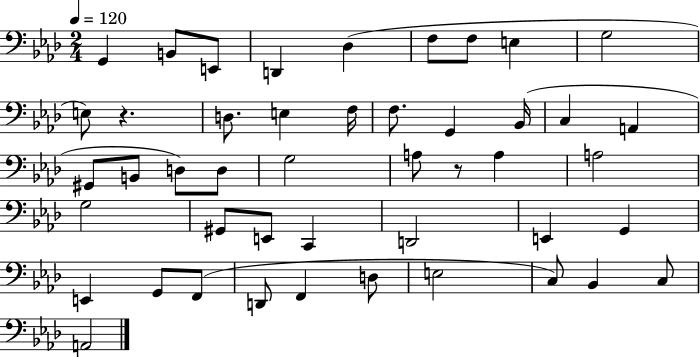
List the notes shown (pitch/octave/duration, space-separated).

G2/q B2/e E2/e D2/q Db3/q F3/e F3/e E3/q G3/h E3/e R/q. D3/e. E3/q F3/s F3/e. G2/q Bb2/s C3/q A2/q G#2/e B2/e D3/e D3/e G3/h A3/e R/e A3/q A3/h G3/h G#2/e E2/e C2/q D2/h E2/q G2/q E2/q G2/e F2/e D2/e F2/q D3/e E3/h C3/e Bb2/q C3/e A2/h